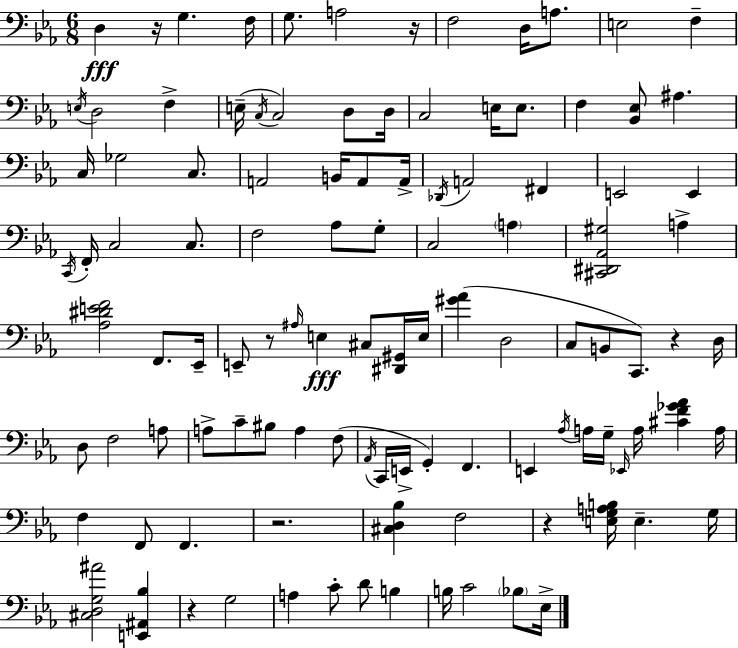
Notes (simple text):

D3/q R/s G3/q. F3/s G3/e. A3/h R/s F3/h D3/s A3/e. E3/h F3/q {E3/s} D3/h F3/q E3/s {C3/s} C3/h D3/e D3/s C3/h E3/s E3/e. F3/q [Bb2,Eb3]/e A#3/q. C3/s Gb3/h C3/e. A2/h B2/s A2/e A2/s {Db2/s} A2/h F#2/q E2/h E2/q {C2/s} F2/s C3/h C3/e. F3/h Ab3/e G3/e C3/h A3/q [C#2,D#2,Ab2,G#3]/h A3/q [Ab3,D#4,E4,F4]/h F2/e. Eb2/s E2/e R/e {A#3/s} E3/q C#3/e [D#2,G#2]/s E3/s [G#4,Ab4]/q D3/h C3/e B2/e C2/e. R/q D3/s D3/e F3/h A3/e A3/e C4/e B#3/e A3/q F3/e {Ab2/s} C2/s E2/s G2/q F2/q. E2/q {Ab3/s} A3/s G3/s {Eb2/s} A3/s [C#4,F4,Gb4,Ab4]/q A3/s F3/q F2/e F2/q. R/h. [C#3,D3,Bb3]/q F3/h R/q [E3,G3,A3,B3]/s E3/q. G3/s [C#3,D3,G3,A#4]/h [E2,A#2,Bb3]/q R/q G3/h A3/q C4/e D4/e B3/q B3/s C4/h Bb3/e Eb3/s